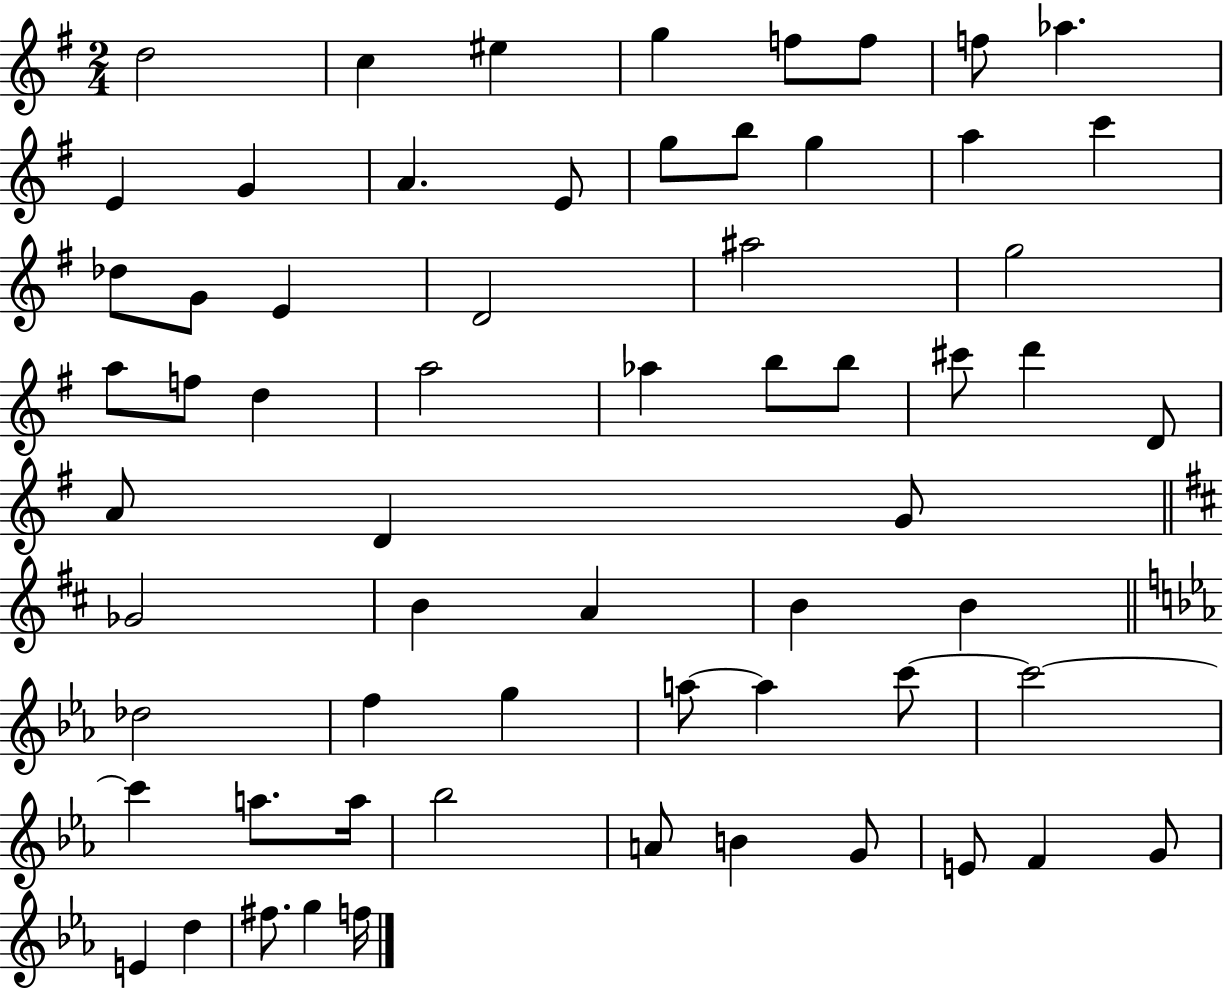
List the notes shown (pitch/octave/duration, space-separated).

D5/h C5/q E#5/q G5/q F5/e F5/e F5/e Ab5/q. E4/q G4/q A4/q. E4/e G5/e B5/e G5/q A5/q C6/q Db5/e G4/e E4/q D4/h A#5/h G5/h A5/e F5/e D5/q A5/h Ab5/q B5/e B5/e C#6/e D6/q D4/e A4/e D4/q G4/e Gb4/h B4/q A4/q B4/q B4/q Db5/h F5/q G5/q A5/e A5/q C6/e C6/h C6/q A5/e. A5/s Bb5/h A4/e B4/q G4/e E4/e F4/q G4/e E4/q D5/q F#5/e. G5/q F5/s